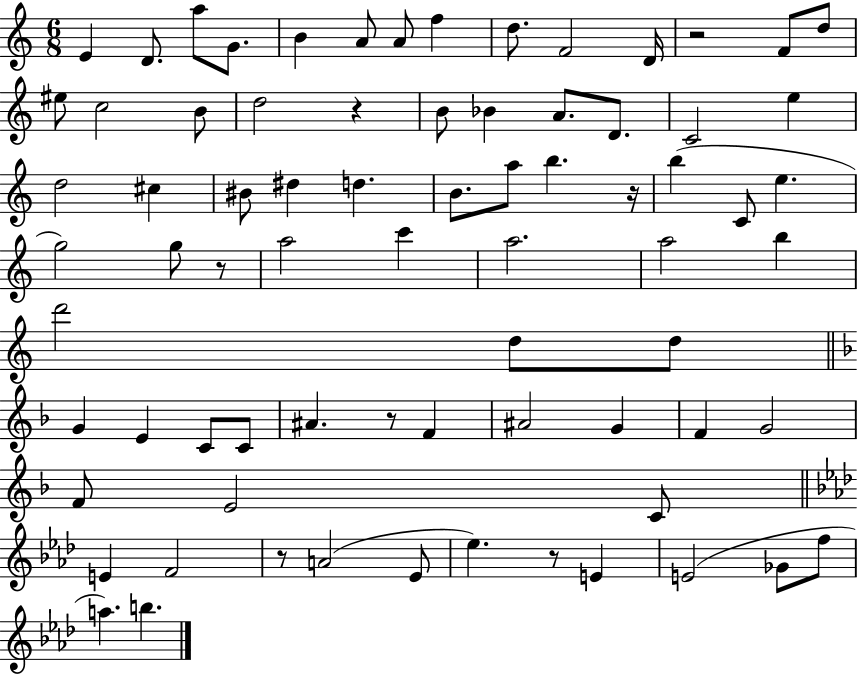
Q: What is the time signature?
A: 6/8